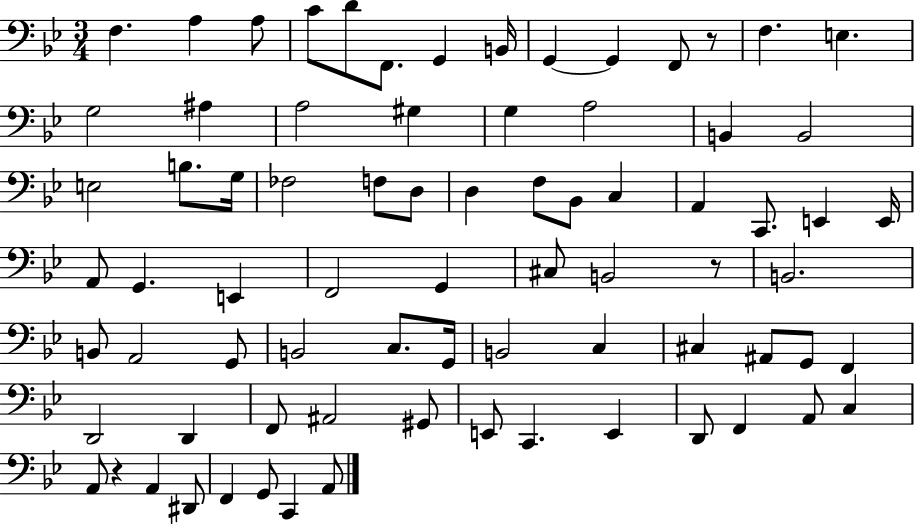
F3/q. A3/q A3/e C4/e D4/e F2/e. G2/q B2/s G2/q G2/q F2/e R/e F3/q. E3/q. G3/h A#3/q A3/h G#3/q G3/q A3/h B2/q B2/h E3/h B3/e. G3/s Fb3/h F3/e D3/e D3/q F3/e Bb2/e C3/q A2/q C2/e. E2/q E2/s A2/e G2/q. E2/q F2/h G2/q C#3/e B2/h R/e B2/h. B2/e A2/h G2/e B2/h C3/e. G2/s B2/h C3/q C#3/q A#2/e G2/e F2/q D2/h D2/q F2/e A#2/h G#2/e E2/e C2/q. E2/q D2/e F2/q A2/e C3/q A2/e R/q A2/q D#2/e F2/q G2/e C2/q A2/e